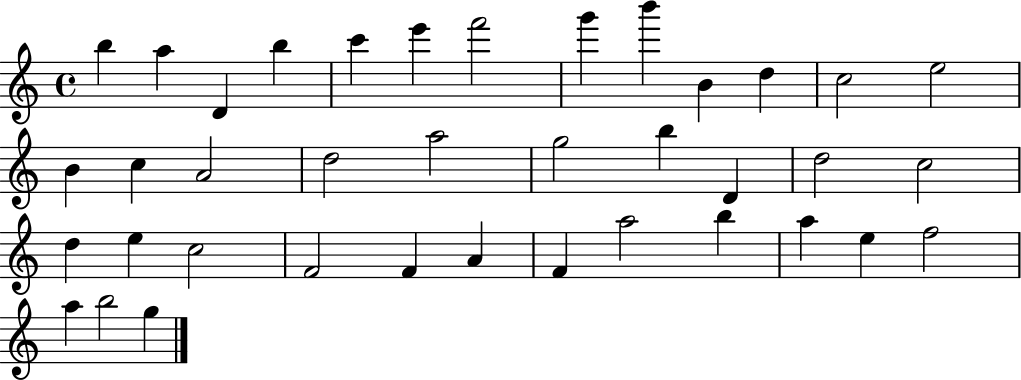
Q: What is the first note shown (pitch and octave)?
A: B5